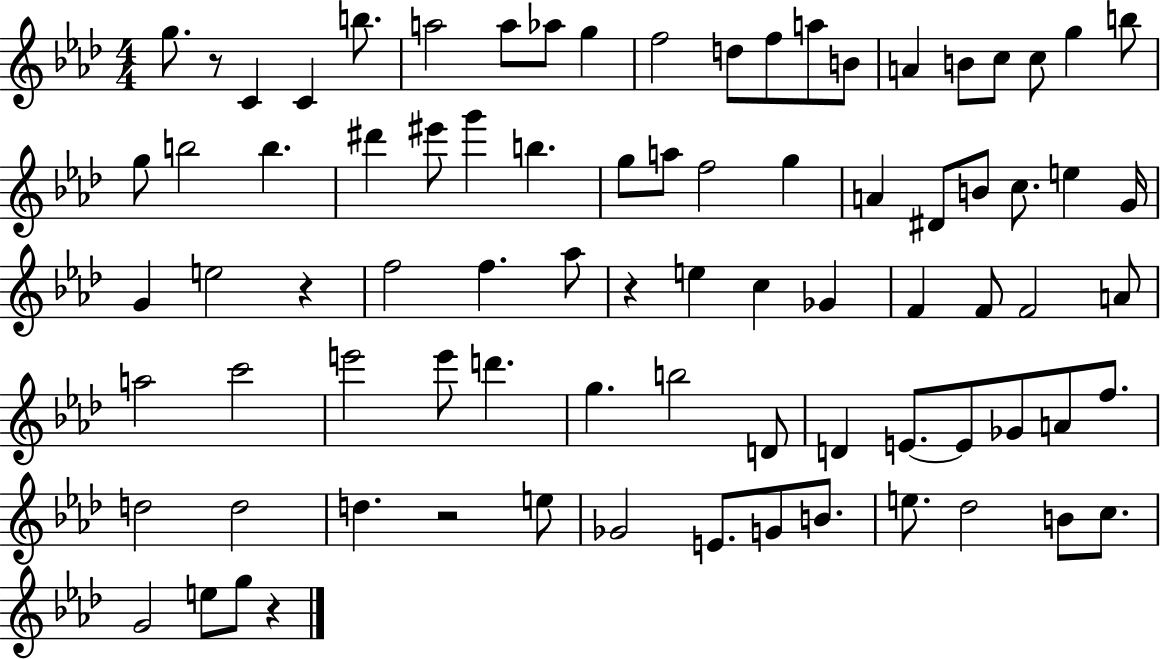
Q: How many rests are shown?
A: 5